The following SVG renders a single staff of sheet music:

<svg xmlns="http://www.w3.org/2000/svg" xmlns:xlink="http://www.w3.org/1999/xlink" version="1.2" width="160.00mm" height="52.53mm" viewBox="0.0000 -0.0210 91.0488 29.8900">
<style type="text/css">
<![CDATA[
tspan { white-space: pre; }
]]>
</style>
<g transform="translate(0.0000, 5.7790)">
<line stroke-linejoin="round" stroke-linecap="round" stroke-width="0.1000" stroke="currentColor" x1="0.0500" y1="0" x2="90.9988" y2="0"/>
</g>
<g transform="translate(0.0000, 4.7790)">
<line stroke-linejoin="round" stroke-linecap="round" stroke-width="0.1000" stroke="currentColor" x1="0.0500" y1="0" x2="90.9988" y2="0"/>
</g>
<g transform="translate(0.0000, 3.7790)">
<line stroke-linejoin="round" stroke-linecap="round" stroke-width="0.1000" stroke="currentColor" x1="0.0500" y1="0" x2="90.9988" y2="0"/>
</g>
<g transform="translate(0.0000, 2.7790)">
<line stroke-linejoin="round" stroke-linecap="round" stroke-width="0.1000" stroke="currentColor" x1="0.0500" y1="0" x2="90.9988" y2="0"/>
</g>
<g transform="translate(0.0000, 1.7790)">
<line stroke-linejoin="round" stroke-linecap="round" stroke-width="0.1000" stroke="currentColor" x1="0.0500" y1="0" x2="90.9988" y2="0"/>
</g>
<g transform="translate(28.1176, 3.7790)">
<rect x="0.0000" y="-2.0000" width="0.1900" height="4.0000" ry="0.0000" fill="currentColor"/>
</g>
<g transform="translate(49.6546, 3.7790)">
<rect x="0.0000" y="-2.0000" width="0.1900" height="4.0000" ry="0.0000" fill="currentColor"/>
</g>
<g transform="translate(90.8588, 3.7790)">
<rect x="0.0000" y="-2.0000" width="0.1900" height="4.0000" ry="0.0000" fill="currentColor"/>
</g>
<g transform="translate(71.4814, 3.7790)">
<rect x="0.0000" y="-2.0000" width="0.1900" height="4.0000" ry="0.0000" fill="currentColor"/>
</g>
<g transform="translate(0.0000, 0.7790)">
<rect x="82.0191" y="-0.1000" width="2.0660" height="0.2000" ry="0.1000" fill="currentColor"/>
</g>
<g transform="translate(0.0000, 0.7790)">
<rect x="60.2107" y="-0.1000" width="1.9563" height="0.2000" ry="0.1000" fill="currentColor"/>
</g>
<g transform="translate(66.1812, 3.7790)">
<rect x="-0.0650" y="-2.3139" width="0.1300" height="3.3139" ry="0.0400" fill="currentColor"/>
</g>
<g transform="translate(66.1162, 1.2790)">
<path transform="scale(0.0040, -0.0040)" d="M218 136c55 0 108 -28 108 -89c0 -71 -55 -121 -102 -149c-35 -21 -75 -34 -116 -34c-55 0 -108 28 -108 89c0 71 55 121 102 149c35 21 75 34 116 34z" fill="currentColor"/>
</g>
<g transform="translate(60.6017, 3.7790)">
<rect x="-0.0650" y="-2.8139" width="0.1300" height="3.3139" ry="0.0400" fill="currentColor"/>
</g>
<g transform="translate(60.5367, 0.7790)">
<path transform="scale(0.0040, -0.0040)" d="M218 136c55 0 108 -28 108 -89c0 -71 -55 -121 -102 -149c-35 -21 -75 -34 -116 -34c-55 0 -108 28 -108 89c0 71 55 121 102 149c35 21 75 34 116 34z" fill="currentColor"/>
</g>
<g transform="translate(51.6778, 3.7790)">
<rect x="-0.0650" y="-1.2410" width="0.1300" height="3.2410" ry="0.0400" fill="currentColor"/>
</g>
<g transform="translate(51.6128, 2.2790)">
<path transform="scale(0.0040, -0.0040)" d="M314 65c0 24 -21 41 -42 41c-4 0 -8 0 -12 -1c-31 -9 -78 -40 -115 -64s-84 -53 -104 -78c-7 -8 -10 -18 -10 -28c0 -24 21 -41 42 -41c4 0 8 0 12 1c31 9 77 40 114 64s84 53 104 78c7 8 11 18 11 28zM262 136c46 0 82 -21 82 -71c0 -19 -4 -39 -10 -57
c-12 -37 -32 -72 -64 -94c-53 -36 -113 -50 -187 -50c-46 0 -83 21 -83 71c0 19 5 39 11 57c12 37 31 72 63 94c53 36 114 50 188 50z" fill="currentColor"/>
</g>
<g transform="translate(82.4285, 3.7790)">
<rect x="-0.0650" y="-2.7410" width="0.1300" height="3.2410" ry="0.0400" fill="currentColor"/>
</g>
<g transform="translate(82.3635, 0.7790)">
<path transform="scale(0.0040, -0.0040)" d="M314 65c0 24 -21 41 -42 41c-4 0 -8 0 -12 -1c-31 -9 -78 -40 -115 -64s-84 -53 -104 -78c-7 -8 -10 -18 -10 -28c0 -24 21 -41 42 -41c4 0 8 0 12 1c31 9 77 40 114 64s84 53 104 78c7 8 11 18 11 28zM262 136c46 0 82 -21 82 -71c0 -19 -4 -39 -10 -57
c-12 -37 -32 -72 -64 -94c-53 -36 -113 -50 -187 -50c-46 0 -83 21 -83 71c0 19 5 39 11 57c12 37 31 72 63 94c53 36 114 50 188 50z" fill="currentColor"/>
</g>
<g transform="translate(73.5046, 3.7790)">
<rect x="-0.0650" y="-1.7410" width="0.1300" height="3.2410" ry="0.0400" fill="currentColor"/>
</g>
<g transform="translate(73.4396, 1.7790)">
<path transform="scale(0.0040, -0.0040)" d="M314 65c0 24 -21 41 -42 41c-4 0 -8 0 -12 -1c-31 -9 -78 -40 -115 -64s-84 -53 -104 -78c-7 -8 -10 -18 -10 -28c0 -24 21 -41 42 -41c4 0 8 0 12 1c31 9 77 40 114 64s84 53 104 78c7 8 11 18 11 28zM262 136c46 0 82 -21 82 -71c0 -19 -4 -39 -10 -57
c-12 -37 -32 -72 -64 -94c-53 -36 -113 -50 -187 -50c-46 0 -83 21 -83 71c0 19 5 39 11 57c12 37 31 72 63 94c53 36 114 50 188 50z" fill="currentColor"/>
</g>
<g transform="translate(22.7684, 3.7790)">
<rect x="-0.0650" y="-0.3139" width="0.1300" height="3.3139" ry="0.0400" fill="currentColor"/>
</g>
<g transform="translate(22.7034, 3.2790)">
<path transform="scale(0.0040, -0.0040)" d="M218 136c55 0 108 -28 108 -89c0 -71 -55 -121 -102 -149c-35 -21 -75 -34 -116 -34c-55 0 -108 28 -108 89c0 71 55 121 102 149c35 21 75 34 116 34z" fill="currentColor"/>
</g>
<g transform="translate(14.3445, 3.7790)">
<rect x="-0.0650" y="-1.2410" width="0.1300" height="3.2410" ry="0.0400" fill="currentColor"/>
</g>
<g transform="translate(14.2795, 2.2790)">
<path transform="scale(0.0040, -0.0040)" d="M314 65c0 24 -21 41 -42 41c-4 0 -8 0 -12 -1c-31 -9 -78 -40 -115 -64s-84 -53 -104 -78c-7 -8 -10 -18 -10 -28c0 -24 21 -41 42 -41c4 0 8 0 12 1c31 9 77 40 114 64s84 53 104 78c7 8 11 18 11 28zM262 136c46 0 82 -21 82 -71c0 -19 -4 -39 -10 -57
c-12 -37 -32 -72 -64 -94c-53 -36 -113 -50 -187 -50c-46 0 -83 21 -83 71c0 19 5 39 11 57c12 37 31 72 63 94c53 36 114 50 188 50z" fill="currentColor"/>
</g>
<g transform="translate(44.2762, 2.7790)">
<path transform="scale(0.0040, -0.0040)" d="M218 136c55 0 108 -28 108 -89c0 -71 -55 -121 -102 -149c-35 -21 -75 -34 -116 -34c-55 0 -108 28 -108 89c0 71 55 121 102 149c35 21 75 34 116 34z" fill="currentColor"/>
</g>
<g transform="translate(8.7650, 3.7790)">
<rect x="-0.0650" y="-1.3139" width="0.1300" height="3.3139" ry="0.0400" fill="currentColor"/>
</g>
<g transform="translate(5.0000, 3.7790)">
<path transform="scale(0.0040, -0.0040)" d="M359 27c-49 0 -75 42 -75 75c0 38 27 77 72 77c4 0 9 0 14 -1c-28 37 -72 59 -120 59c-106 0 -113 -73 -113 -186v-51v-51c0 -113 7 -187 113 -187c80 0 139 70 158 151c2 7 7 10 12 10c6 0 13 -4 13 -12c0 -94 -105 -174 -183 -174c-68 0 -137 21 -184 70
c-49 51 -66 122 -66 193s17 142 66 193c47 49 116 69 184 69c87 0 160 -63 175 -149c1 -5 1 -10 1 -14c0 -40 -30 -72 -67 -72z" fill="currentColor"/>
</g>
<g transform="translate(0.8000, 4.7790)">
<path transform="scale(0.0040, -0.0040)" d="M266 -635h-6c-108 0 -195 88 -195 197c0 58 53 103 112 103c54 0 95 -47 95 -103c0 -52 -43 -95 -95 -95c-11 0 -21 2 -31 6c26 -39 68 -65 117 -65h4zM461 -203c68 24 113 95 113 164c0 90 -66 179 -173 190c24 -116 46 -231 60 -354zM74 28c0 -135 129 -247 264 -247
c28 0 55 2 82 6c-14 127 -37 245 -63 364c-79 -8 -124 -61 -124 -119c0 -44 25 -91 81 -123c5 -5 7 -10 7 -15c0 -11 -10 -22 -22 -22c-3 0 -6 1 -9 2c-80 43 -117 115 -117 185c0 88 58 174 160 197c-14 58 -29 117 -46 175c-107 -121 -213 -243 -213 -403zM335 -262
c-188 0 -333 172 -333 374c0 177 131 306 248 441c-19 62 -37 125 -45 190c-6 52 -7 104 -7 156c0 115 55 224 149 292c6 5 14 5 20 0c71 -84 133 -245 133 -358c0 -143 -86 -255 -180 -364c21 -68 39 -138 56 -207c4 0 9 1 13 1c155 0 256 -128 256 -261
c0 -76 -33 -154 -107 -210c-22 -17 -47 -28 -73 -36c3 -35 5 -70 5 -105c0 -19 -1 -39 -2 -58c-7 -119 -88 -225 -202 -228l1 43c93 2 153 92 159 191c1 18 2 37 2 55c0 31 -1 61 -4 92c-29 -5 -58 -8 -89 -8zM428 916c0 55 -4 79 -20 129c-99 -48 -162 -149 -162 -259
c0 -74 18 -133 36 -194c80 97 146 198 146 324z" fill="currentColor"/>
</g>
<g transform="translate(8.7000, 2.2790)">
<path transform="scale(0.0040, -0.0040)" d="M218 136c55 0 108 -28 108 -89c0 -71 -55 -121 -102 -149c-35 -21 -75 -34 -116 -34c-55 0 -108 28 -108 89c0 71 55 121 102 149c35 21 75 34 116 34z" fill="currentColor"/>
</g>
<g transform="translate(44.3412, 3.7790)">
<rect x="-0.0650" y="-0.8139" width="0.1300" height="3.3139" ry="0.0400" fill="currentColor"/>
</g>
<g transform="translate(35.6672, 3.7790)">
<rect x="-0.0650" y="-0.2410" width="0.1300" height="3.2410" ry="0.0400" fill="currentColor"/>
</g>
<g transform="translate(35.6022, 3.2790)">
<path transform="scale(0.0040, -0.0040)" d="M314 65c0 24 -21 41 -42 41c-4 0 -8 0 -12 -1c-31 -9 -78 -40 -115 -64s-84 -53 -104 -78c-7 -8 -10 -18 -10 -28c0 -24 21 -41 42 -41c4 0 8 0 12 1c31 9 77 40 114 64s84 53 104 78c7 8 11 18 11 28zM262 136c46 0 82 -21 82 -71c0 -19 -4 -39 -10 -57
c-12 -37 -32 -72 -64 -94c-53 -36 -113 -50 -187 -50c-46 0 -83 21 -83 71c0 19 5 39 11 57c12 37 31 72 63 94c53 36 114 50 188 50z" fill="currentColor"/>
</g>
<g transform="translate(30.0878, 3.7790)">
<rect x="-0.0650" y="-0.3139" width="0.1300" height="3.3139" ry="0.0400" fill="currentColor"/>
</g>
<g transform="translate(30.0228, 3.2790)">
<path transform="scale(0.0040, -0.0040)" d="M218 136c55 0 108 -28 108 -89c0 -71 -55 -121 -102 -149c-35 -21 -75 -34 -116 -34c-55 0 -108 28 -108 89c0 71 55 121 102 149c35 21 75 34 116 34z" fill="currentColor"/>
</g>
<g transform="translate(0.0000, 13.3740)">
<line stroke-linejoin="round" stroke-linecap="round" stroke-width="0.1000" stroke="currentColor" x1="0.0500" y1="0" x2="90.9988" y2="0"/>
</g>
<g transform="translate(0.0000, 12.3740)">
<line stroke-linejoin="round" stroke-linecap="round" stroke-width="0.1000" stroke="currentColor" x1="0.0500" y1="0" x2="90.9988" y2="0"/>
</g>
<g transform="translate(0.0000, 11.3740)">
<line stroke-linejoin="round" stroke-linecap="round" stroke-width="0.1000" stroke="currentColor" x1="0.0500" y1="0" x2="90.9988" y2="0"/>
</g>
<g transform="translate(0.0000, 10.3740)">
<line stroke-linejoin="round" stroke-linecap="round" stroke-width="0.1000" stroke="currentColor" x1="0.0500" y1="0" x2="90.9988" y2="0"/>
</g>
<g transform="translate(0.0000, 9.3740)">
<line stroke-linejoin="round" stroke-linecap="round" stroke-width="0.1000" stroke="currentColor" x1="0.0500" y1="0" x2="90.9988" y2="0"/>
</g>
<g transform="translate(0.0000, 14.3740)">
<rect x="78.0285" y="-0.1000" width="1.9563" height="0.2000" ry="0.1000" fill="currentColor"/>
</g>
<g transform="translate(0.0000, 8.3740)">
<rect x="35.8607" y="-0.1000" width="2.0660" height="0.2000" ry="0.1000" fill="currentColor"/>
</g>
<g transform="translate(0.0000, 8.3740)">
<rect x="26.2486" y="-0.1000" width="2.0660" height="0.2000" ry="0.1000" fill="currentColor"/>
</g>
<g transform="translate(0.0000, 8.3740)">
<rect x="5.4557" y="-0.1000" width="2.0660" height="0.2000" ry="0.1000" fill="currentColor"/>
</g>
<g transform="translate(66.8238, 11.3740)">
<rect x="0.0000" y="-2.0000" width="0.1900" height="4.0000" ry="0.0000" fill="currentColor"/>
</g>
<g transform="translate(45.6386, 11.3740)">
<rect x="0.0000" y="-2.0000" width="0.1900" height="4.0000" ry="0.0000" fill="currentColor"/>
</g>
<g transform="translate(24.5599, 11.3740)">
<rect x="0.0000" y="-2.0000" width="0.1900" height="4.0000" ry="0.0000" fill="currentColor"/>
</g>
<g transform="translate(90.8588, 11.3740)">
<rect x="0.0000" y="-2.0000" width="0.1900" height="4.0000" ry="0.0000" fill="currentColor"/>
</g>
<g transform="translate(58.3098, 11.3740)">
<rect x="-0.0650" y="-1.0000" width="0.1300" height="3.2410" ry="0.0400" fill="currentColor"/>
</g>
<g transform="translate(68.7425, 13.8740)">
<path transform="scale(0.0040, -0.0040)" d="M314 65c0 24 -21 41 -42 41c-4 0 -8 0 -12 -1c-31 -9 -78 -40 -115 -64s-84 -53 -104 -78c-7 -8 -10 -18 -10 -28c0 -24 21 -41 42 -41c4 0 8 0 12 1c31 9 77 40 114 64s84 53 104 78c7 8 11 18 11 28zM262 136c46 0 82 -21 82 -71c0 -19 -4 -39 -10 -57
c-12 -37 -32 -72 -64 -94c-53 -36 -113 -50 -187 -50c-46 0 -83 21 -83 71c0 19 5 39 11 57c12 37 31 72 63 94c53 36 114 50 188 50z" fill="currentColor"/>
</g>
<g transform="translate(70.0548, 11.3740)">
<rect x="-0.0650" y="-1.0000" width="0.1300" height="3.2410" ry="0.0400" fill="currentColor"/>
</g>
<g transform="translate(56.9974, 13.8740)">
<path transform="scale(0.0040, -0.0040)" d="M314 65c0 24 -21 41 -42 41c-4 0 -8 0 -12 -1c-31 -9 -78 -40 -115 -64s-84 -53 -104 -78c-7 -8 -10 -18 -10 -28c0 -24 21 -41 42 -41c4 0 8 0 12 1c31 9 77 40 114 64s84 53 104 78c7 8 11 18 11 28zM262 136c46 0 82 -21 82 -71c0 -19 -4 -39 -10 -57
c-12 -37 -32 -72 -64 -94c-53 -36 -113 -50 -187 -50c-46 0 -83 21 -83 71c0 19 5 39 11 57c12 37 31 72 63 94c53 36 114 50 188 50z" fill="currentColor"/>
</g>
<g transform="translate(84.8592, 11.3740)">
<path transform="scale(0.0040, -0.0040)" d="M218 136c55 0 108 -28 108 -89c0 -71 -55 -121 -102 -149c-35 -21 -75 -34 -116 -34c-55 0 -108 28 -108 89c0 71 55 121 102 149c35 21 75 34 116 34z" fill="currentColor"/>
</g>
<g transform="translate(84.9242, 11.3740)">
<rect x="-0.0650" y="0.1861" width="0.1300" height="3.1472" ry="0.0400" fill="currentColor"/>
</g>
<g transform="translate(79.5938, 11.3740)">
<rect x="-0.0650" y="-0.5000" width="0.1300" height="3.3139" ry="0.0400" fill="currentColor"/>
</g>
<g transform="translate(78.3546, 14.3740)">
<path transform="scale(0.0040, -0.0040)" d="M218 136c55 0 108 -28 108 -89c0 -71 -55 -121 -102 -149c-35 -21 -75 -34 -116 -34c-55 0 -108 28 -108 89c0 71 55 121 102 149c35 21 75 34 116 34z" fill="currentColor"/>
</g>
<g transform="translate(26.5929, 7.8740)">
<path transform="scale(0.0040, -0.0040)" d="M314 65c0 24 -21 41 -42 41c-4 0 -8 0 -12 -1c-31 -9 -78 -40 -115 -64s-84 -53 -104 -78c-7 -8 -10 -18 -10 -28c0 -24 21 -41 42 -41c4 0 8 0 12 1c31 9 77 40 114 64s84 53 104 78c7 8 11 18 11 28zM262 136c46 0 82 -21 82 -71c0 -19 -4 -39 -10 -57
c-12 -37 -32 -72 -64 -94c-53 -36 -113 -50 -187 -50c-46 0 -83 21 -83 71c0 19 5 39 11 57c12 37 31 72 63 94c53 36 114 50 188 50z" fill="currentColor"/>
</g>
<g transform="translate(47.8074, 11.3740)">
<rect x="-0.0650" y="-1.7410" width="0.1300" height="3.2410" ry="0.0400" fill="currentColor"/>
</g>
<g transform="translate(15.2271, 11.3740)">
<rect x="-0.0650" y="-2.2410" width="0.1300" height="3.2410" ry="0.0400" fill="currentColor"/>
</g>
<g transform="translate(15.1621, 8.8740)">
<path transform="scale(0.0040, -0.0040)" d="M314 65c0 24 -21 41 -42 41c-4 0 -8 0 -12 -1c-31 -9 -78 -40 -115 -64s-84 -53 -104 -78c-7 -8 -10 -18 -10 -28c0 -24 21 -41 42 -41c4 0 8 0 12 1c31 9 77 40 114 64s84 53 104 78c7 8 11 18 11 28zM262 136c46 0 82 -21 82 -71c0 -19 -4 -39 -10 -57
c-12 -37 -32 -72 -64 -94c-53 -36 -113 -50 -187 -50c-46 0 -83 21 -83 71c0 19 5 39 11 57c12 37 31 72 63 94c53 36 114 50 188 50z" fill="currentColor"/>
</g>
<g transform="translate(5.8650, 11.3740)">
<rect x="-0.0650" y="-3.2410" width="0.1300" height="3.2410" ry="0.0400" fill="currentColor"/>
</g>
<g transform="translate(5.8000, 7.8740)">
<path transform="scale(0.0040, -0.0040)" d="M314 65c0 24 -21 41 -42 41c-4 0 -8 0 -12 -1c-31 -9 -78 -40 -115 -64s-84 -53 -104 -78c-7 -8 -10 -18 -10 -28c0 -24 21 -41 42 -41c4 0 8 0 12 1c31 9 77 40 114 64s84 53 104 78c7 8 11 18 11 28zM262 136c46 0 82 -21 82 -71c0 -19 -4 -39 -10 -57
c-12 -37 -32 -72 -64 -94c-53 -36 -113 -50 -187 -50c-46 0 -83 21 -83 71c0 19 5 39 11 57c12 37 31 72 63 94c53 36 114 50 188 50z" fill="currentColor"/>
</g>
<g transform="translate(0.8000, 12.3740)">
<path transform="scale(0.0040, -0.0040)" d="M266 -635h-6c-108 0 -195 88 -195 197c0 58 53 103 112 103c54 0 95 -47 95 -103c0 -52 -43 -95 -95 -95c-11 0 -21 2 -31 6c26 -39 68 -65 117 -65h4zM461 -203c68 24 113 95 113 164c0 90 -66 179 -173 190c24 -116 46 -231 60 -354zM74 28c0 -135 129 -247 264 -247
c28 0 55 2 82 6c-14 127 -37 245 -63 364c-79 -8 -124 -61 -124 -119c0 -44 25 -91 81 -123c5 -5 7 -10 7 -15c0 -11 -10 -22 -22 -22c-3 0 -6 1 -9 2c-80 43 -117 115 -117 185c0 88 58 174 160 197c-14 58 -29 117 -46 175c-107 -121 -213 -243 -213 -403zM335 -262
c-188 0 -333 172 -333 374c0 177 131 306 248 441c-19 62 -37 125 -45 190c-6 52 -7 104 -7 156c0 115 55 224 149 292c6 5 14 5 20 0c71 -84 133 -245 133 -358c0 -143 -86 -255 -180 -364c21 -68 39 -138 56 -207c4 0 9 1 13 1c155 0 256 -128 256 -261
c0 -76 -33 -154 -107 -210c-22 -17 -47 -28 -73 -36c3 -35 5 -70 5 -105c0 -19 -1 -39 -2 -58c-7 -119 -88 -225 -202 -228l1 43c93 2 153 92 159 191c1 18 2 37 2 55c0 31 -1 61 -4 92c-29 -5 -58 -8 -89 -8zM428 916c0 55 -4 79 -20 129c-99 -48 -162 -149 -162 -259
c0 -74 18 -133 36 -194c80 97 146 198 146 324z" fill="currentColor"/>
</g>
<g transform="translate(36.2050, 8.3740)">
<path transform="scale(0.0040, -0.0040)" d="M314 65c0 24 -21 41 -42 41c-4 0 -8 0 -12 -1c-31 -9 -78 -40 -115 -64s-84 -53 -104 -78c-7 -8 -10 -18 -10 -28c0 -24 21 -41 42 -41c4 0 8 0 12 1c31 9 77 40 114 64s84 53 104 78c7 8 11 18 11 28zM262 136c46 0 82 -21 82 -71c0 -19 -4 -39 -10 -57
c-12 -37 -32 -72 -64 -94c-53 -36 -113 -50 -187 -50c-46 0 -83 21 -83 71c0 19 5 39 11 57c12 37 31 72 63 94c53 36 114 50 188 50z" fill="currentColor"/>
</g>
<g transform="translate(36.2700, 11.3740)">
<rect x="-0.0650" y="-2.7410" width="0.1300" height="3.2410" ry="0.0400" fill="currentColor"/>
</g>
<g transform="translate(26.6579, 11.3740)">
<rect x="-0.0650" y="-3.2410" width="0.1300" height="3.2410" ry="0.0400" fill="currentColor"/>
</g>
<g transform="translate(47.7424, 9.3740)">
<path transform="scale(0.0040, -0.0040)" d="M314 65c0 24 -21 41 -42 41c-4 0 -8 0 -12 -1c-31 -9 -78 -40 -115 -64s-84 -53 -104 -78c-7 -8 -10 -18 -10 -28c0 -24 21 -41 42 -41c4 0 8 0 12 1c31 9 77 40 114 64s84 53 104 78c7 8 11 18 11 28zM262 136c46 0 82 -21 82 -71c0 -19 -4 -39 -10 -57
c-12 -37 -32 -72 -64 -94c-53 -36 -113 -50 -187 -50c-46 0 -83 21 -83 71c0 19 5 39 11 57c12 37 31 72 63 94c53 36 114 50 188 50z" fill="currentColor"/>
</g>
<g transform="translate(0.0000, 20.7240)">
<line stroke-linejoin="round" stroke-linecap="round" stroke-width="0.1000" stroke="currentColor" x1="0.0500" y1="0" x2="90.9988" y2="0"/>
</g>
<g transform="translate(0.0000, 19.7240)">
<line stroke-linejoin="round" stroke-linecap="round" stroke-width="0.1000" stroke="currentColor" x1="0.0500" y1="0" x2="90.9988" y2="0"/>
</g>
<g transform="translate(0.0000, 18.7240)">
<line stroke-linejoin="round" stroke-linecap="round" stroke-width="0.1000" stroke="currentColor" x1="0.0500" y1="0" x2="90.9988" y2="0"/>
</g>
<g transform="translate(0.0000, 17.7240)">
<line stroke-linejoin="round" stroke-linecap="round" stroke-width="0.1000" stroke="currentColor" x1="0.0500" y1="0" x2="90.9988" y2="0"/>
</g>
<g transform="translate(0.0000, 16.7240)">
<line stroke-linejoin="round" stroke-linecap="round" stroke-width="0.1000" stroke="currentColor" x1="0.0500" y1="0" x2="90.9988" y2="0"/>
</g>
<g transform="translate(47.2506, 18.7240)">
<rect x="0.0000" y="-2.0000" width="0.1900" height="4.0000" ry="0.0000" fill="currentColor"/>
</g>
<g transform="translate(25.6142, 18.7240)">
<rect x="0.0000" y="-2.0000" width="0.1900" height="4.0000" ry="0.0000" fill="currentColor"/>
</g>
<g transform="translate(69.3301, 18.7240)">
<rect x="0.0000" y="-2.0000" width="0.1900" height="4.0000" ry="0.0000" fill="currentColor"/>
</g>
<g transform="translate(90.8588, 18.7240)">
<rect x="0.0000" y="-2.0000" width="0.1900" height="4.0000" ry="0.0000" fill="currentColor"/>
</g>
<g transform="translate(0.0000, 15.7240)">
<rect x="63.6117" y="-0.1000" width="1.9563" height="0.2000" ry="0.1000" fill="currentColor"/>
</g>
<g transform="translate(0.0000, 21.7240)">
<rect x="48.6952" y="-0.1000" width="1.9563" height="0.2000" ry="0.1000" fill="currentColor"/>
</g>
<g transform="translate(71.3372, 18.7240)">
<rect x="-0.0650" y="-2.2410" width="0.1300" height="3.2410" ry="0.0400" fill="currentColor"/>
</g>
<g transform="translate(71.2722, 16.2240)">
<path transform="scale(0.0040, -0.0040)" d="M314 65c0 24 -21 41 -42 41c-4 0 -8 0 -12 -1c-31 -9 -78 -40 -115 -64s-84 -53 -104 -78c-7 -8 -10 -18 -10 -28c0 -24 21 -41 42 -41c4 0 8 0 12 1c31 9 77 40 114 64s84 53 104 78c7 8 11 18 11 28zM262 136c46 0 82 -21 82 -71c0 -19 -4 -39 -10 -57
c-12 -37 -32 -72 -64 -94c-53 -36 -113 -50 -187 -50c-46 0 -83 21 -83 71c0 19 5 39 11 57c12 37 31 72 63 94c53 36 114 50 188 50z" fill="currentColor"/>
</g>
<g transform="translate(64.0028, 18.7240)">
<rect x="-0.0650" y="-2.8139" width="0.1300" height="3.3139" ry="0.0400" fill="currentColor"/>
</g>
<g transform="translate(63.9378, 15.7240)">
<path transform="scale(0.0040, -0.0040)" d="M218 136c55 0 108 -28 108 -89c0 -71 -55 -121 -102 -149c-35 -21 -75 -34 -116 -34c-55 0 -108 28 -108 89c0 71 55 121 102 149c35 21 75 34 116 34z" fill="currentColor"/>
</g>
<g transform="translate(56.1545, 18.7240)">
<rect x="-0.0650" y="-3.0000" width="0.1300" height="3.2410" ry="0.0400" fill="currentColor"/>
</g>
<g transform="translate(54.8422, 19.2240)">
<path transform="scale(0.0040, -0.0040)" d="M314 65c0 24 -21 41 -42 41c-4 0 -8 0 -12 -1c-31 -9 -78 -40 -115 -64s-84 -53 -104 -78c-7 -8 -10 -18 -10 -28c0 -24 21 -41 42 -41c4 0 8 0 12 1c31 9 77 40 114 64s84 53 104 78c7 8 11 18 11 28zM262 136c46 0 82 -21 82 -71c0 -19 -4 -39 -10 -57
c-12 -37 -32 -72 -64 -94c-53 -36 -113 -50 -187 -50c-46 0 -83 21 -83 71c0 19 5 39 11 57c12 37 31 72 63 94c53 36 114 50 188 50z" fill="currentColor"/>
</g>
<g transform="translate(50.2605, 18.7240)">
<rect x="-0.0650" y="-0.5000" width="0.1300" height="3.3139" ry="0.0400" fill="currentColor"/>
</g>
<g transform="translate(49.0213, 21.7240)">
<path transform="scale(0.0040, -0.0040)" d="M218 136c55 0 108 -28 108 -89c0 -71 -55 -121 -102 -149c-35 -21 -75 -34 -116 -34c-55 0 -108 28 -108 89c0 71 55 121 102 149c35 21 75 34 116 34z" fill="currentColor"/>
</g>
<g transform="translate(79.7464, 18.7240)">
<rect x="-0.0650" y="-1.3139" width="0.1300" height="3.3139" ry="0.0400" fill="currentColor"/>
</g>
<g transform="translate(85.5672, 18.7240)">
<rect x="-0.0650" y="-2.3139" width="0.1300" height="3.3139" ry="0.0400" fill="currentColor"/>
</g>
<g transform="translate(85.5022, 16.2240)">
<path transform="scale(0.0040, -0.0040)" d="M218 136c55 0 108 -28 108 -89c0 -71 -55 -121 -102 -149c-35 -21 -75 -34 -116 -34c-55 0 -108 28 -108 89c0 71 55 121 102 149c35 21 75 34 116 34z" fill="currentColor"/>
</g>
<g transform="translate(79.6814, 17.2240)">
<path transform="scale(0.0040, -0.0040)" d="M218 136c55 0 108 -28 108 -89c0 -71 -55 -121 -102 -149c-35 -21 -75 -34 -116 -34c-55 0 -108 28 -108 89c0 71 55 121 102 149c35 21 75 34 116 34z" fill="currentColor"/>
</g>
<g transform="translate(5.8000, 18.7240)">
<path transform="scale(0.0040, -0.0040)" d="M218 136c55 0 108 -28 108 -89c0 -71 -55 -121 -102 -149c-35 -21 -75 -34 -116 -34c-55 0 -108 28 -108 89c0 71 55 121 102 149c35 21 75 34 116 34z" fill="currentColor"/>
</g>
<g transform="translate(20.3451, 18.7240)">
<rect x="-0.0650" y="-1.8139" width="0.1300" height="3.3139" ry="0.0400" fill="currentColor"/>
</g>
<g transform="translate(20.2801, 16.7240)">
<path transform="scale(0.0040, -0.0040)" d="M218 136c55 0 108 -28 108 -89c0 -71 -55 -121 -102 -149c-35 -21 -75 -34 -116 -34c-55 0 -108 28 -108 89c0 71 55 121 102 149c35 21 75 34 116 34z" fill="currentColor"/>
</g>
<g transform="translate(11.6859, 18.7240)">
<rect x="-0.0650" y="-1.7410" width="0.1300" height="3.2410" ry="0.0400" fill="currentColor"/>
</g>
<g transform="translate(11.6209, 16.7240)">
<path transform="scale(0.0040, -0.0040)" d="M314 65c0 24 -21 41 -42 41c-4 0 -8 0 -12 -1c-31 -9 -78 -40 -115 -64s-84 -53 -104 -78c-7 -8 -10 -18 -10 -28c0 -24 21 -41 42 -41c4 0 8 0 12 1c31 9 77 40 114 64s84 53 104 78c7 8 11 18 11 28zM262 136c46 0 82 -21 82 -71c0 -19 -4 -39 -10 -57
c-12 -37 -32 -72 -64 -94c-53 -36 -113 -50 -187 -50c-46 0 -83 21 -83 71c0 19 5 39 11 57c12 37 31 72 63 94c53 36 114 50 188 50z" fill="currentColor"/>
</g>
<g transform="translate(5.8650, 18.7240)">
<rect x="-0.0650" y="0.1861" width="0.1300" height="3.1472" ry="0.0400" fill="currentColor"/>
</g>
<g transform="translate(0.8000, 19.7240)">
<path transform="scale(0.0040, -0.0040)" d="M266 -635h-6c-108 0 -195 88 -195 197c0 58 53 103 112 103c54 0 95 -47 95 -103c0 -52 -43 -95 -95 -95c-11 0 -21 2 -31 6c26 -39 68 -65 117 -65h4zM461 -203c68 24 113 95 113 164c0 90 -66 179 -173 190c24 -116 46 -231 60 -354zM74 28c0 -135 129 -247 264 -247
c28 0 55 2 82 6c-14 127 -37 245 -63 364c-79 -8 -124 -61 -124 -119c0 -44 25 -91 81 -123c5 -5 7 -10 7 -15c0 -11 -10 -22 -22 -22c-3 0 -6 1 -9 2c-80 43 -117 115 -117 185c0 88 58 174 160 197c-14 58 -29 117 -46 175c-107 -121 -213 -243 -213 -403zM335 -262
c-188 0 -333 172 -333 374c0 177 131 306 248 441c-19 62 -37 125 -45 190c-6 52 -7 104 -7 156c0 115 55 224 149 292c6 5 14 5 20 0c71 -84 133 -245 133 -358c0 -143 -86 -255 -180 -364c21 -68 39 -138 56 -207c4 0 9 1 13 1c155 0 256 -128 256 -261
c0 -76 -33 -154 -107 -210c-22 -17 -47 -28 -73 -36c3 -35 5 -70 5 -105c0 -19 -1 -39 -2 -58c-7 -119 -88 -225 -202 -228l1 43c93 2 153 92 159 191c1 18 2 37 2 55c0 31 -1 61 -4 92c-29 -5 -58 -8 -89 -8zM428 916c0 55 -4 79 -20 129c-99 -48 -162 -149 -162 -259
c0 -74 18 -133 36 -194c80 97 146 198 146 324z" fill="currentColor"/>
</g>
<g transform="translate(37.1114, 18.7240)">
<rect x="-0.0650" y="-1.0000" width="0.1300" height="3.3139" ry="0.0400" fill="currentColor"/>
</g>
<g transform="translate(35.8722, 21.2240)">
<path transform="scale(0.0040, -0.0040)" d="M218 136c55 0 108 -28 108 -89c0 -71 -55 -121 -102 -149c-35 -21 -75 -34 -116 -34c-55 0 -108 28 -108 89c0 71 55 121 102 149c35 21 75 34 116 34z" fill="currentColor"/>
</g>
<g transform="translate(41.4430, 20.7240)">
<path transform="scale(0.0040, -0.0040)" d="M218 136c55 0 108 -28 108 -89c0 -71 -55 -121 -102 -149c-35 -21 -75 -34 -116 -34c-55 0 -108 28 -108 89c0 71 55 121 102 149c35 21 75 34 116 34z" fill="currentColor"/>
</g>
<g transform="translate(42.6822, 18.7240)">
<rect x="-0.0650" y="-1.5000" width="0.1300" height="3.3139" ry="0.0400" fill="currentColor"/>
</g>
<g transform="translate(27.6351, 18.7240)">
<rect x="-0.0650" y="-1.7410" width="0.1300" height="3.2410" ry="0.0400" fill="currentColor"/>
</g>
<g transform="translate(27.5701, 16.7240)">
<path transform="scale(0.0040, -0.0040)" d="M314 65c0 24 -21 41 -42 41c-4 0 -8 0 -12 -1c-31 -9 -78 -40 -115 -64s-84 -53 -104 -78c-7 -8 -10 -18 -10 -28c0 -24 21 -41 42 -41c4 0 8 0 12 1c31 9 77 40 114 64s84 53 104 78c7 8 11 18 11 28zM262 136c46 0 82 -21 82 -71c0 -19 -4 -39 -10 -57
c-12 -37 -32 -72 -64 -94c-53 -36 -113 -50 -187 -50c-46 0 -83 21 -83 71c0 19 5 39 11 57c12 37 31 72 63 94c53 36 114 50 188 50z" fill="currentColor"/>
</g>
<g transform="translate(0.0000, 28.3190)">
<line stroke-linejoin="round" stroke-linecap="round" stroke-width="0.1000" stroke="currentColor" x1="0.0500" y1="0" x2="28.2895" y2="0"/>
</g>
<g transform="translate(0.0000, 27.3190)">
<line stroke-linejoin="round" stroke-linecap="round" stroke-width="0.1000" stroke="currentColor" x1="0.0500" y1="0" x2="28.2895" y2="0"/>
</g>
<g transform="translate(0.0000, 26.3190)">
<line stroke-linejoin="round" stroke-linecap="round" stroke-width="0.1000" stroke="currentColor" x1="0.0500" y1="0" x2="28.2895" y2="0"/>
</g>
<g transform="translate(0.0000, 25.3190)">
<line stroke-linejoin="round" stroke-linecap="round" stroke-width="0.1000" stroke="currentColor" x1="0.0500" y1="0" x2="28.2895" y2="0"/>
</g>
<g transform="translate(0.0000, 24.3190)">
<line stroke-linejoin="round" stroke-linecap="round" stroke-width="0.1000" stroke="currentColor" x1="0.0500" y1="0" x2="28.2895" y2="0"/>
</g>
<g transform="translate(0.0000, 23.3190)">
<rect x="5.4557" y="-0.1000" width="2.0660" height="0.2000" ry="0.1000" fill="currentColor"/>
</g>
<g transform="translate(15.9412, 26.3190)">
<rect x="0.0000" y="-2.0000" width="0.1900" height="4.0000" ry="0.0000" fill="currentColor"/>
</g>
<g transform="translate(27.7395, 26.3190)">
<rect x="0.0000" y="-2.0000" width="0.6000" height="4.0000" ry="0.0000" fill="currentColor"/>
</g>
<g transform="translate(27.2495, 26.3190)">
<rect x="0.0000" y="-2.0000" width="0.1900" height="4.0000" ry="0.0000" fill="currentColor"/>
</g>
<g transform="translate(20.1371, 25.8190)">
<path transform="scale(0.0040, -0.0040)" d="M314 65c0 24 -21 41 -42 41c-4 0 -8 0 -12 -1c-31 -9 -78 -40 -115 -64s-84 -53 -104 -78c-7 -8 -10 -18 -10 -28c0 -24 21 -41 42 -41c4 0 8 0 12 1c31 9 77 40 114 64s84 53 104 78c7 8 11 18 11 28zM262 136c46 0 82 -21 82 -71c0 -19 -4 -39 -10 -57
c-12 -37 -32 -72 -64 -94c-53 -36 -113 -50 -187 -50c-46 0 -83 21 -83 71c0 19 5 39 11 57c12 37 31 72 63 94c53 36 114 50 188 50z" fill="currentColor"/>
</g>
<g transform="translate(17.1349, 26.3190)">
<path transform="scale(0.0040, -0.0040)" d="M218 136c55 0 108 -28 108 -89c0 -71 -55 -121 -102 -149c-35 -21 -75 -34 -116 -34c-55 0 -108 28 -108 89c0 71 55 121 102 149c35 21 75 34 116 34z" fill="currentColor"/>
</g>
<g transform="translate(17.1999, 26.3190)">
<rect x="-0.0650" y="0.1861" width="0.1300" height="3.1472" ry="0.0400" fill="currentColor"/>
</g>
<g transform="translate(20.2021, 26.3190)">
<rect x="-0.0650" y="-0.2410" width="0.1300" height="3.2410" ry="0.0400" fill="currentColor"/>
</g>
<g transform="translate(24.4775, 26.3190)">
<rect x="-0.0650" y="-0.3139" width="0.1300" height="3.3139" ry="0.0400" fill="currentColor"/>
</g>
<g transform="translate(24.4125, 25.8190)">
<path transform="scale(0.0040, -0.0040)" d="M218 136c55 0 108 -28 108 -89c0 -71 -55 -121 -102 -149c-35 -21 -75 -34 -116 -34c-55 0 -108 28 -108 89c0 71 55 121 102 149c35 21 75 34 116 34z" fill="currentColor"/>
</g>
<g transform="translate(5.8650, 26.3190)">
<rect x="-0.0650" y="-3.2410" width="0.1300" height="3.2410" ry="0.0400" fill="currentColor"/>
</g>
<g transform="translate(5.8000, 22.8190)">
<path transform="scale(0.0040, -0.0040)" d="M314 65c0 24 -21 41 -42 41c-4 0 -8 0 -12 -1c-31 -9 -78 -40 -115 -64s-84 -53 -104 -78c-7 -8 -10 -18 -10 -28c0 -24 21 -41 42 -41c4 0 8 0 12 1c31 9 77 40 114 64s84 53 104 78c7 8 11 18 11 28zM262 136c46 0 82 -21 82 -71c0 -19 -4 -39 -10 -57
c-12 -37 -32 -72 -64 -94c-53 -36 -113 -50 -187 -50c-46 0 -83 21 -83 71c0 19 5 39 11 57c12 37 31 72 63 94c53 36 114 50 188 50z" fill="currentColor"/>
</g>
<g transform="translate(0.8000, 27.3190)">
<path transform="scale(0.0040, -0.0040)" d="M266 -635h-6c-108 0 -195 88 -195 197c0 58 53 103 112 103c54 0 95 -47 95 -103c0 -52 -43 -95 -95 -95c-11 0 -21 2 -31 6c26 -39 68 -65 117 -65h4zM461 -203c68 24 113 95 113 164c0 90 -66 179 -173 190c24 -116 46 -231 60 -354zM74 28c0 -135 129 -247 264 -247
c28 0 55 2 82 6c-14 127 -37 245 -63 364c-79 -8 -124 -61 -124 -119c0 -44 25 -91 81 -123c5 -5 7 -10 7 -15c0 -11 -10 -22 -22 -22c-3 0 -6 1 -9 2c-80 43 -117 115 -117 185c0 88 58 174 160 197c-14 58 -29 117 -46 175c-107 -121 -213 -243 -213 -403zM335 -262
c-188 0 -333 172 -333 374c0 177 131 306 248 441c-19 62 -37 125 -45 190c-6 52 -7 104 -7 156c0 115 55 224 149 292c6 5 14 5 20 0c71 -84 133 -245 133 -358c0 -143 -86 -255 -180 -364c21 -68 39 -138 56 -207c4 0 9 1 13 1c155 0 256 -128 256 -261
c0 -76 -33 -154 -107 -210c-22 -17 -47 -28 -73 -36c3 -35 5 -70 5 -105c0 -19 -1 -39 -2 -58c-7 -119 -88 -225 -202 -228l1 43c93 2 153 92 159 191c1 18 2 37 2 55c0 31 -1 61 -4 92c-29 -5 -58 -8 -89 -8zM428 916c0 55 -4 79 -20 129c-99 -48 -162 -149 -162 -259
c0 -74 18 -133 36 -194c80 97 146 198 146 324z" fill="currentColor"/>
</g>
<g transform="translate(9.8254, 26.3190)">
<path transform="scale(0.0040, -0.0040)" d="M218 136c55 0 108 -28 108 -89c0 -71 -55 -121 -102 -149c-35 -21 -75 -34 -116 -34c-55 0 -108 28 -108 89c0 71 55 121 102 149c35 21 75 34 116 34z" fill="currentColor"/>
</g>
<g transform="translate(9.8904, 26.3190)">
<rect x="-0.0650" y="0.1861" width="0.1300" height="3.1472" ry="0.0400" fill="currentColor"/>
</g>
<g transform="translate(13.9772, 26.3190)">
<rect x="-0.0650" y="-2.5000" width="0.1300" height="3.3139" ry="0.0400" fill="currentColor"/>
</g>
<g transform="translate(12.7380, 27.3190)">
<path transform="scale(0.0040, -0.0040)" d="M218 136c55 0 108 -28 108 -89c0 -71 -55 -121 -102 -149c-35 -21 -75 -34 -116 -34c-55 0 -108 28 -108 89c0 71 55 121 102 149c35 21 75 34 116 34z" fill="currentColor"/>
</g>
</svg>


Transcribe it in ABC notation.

X:1
T:
M:C
L:1/8
K:C
e2 e4 c2 | c2 c4 d2 | e4 a2 g2 | f4 a4 |
b4 g4 | b4 a4 | f4 D4 | D4 C2 B2 |
B2 f4 f2 | f4 D2 E2 | C2 A4 a2 | g4 e2 g2 |
b4 B2 G2 | B2 c4 c2 |]